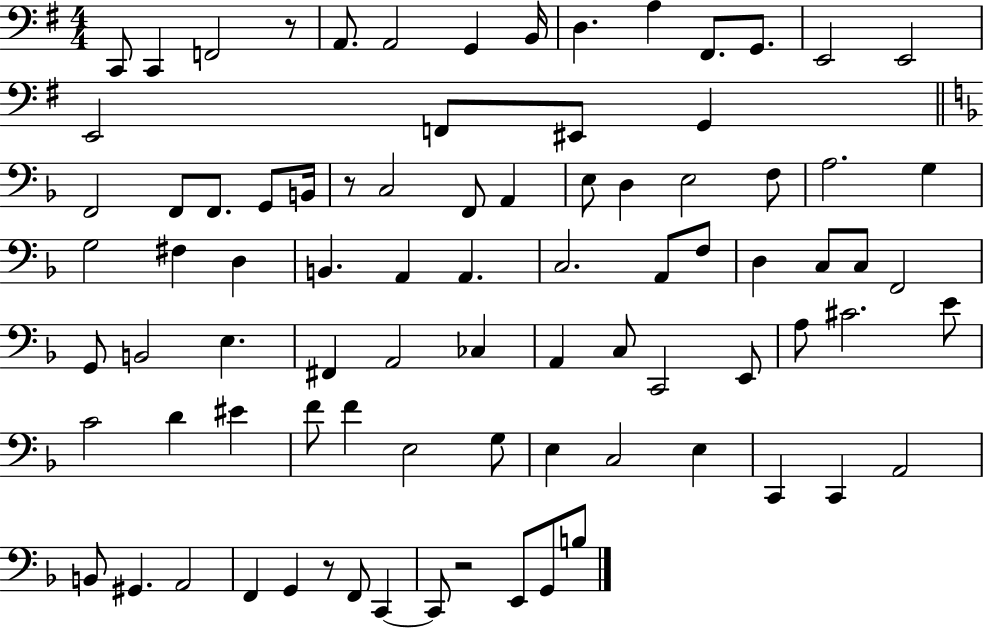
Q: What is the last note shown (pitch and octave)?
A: B3